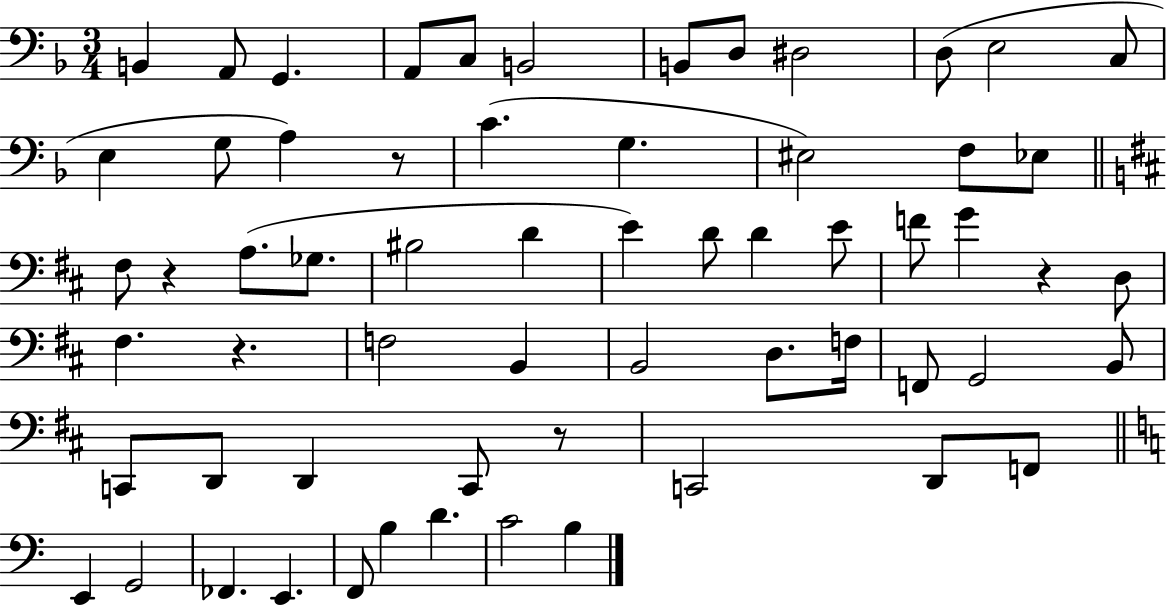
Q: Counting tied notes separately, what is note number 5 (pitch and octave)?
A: C3